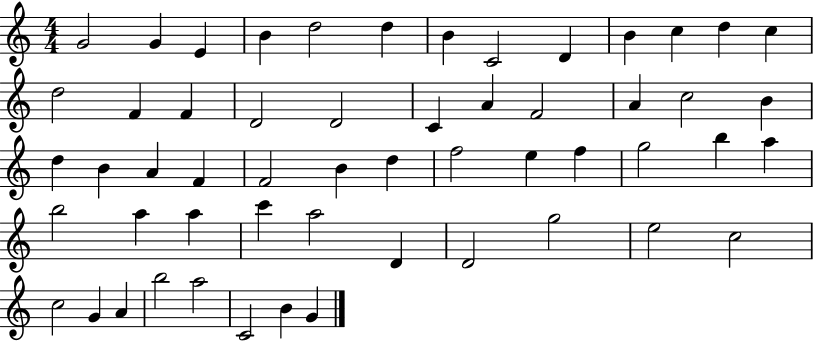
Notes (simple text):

G4/h G4/q E4/q B4/q D5/h D5/q B4/q C4/h D4/q B4/q C5/q D5/q C5/q D5/h F4/q F4/q D4/h D4/h C4/q A4/q F4/h A4/q C5/h B4/q D5/q B4/q A4/q F4/q F4/h B4/q D5/q F5/h E5/q F5/q G5/h B5/q A5/q B5/h A5/q A5/q C6/q A5/h D4/q D4/h G5/h E5/h C5/h C5/h G4/q A4/q B5/h A5/h C4/h B4/q G4/q